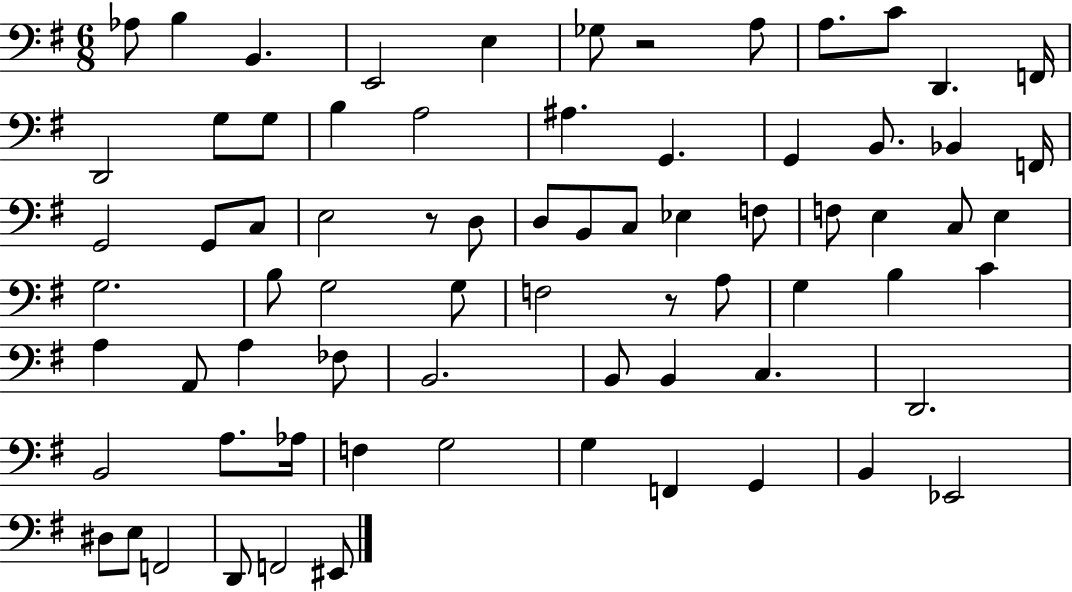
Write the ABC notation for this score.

X:1
T:
M:6/8
L:1/8
K:G clef=bass
_A, B,2 B,,3 | E,,4 E,2 | _G, z4 A, | A,3/2 C D,,3 =F,,/2 |
D,,4 G, G, | B,2 A,4 | ^A,3 G,,3 | G,,2 B,,3/2 _B,,2 =F,,/2 |
G,,4 G,, C, | E,4 z D, | D, B,, C, _E,2 =F, | =F, E,2 C, E,2 |
G,6 | B, G,4 G, | =F,4 z A, | G,2 B,2 C2 |
A,2 A,, A,2 _F, | B,,6 | B,, B,,2 C,3 | D,,6 |
B,,4 A,3/2 _A,/2 | =F,2 G,4 | G,2 =F,,2 G,,2 | B,,2 _E,,4 |
^D, E, =F,,4 | D,, =F,,4 ^E,, |]